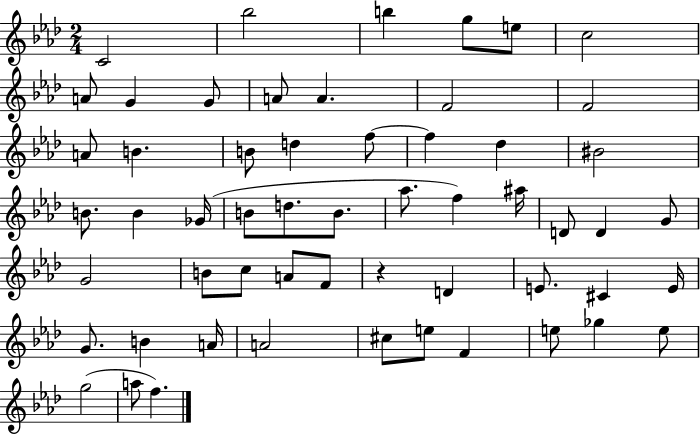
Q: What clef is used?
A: treble